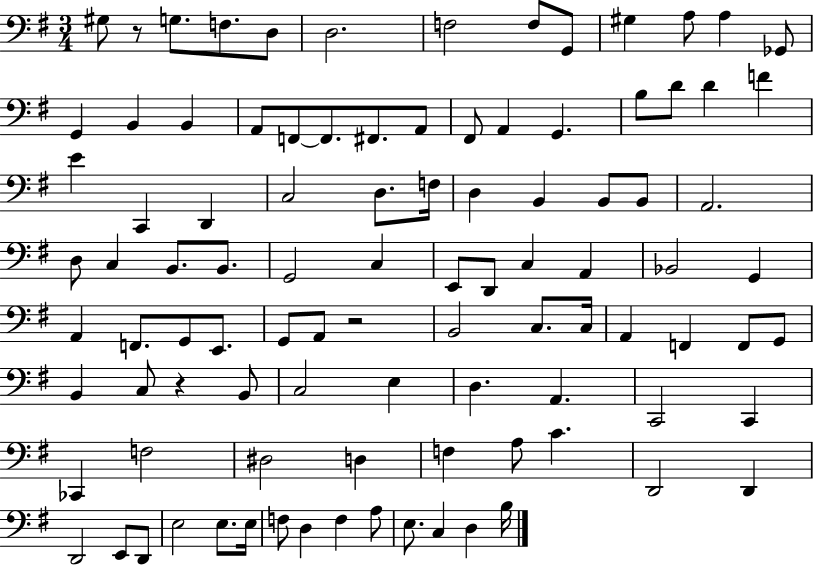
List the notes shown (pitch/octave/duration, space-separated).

G#3/e R/e G3/e. F3/e. D3/e D3/h. F3/h F3/e G2/e G#3/q A3/e A3/q Gb2/e G2/q B2/q B2/q A2/e F2/e F2/e. F#2/e. A2/e F#2/e A2/q G2/q. B3/e D4/e D4/q F4/q E4/q C2/q D2/q C3/h D3/e. F3/s D3/q B2/q B2/e B2/e A2/h. D3/e C3/q B2/e. B2/e. G2/h C3/q E2/e D2/e C3/q A2/q Bb2/h G2/q A2/q F2/e. G2/e E2/e. G2/e A2/e R/h B2/h C3/e. C3/s A2/q F2/q F2/e G2/e B2/q C3/e R/q B2/e C3/h E3/q D3/q. A2/q. C2/h C2/q Cb2/q F3/h D#3/h D3/q F3/q A3/e C4/q. D2/h D2/q D2/h E2/e D2/e E3/h E3/e. E3/s F3/e D3/q F3/q A3/e E3/e. C3/q D3/q B3/s